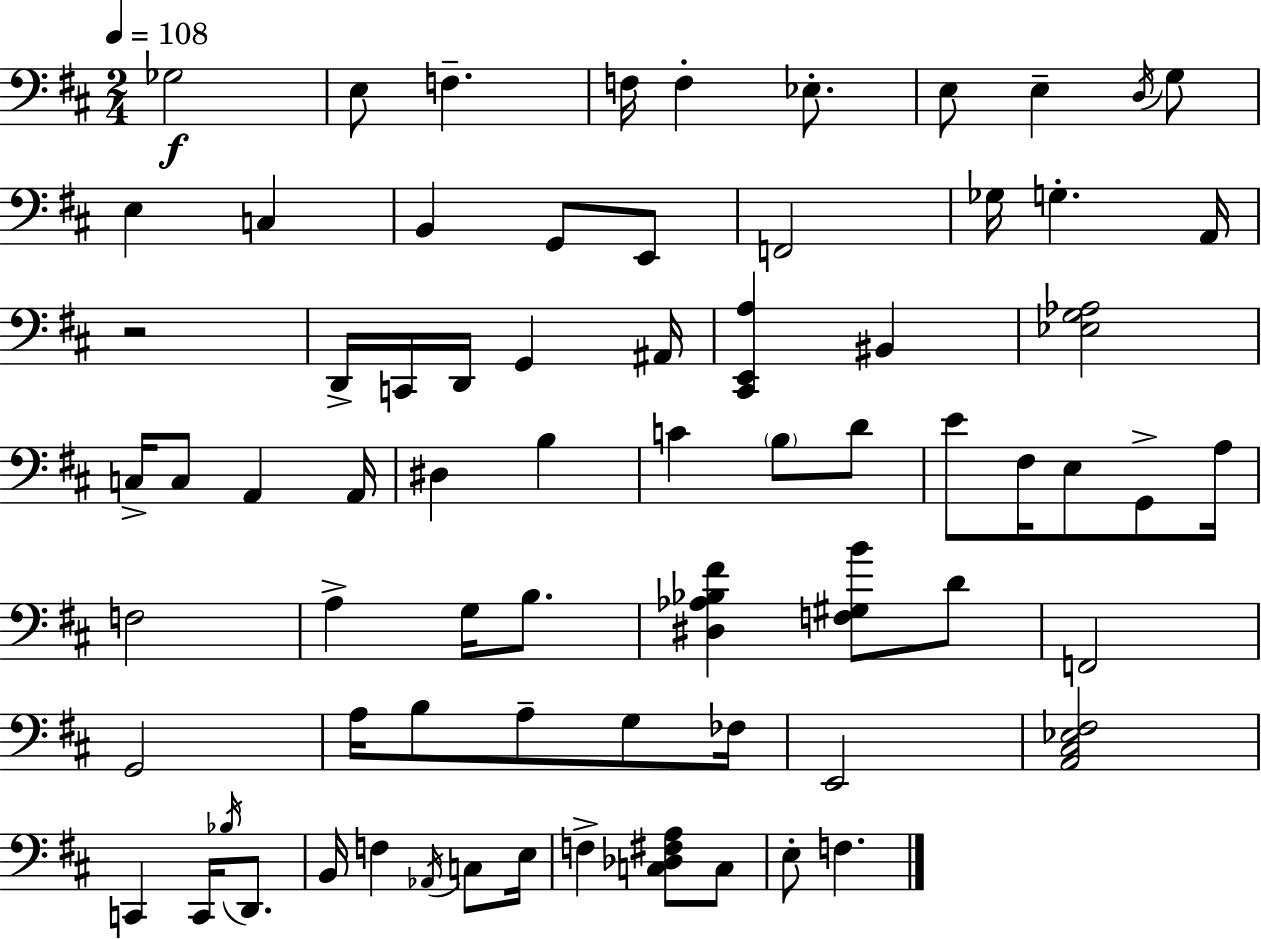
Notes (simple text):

Gb3/h E3/e F3/q. F3/s F3/q Eb3/e. E3/e E3/q {D3/s} G3/e E3/q C3/q B2/q G2/e E2/e F2/h Gb3/s G3/q. A2/s R/h D2/s C2/s D2/s G2/q A#2/s [C#2,E2,A3]/q B#2/q [Eb3,G3,Ab3]/h C3/s C3/e A2/q A2/s D#3/q B3/q C4/q B3/e D4/e E4/e F#3/s E3/e G2/e A3/s F3/h A3/q G3/s B3/e. [D#3,Ab3,Bb3,F#4]/q [F3,G#3,B4]/e D4/e F2/h G2/h A3/s B3/e A3/e G3/e Fb3/s E2/h [A2,C#3,Eb3,F#3]/h C2/q C2/s {Bb3/s} D2/e. B2/s F3/q {Ab2/s} C3/e E3/s F3/q [C3,Db3,F#3,A3]/e C3/e E3/e F3/q.